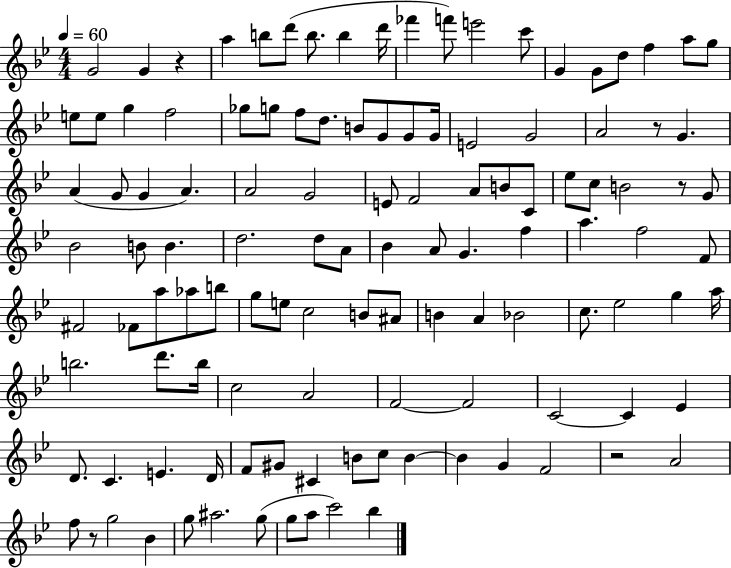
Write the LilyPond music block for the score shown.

{
  \clef treble
  \numericTimeSignature
  \time 4/4
  \key bes \major
  \tempo 4 = 60
  g'2 g'4 r4 | a''4 b''8 d'''8( b''8. b''4 d'''16 | fes'''4 f'''8) e'''2 c'''8 | g'4 g'8 d''8 f''4 a''8 g''8 | \break e''8 e''8 g''4 f''2 | ges''8 g''8 f''8 d''8. b'8 g'8 g'8 g'16 | e'2 g'2 | a'2 r8 g'4. | \break a'4( g'8 g'4 a'4.) | a'2 g'2 | e'8 f'2 a'8 b'8 c'8 | ees''8 c''8 b'2 r8 g'8 | \break bes'2 b'8 b'4. | d''2. d''8 a'8 | bes'4 a'8 g'4. f''4 | a''4. f''2 f'8 | \break fis'2 fes'8 a''8 aes''8 b''8 | g''8 e''8 c''2 b'8 ais'8 | b'4 a'4 bes'2 | c''8. ees''2 g''4 a''16 | \break b''2. d'''8. b''16 | c''2 a'2 | f'2~ f'2 | c'2~ c'4 ees'4 | \break d'8. c'4. e'4. d'16 | f'8 gis'8 cis'4 b'8 c''8 b'4~ | b'4 g'4 f'2 | r2 a'2 | \break f''8 r8 g''2 bes'4 | g''8 ais''2. g''8( | g''8 a''8 c'''2) bes''4 | \bar "|."
}